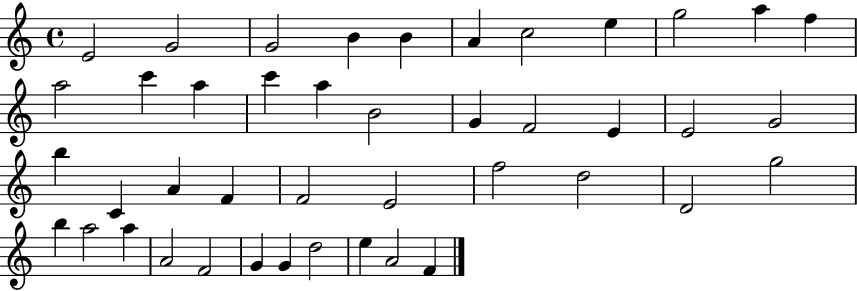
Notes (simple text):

E4/h G4/h G4/h B4/q B4/q A4/q C5/h E5/q G5/h A5/q F5/q A5/h C6/q A5/q C6/q A5/q B4/h G4/q F4/h E4/q E4/h G4/h B5/q C4/q A4/q F4/q F4/h E4/h F5/h D5/h D4/h G5/h B5/q A5/h A5/q A4/h F4/h G4/q G4/q D5/h E5/q A4/h F4/q